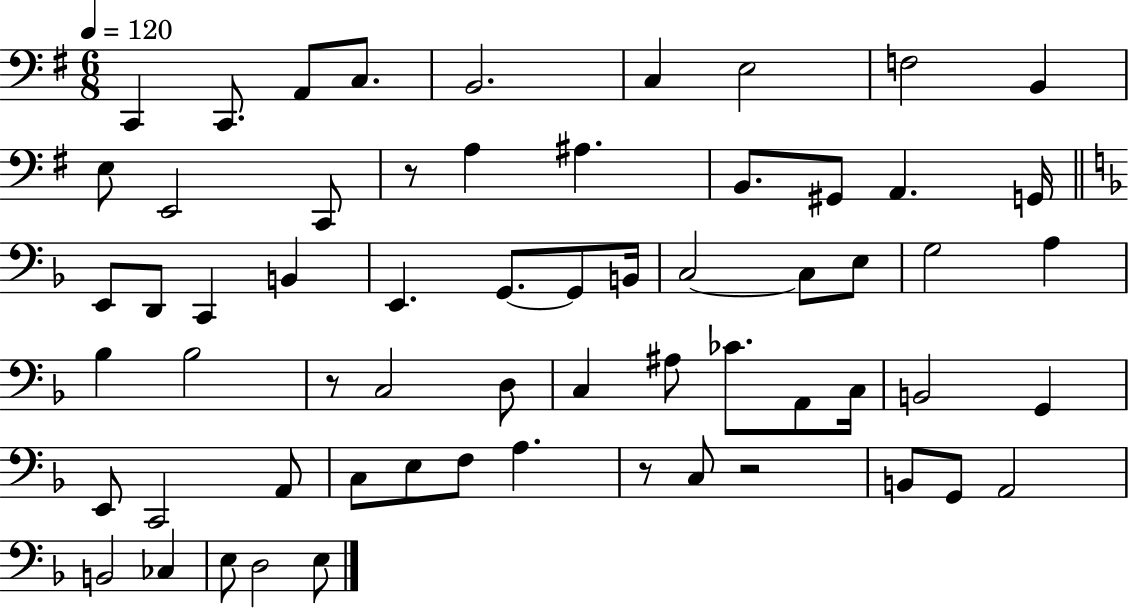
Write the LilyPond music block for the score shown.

{
  \clef bass
  \numericTimeSignature
  \time 6/8
  \key g \major
  \tempo 4 = 120
  c,4 c,8. a,8 c8. | b,2. | c4 e2 | f2 b,4 | \break e8 e,2 c,8 | r8 a4 ais4. | b,8. gis,8 a,4. g,16 | \bar "||" \break \key d \minor e,8 d,8 c,4 b,4 | e,4. g,8.~ g,8 b,16 | c2~ c8 e8 | g2 a4 | \break bes4 bes2 | r8 c2 d8 | c4 ais8 ces'8. a,8 c16 | b,2 g,4 | \break e,8 c,2 a,8 | c8 e8 f8 a4. | r8 c8 r2 | b,8 g,8 a,2 | \break b,2 ces4 | e8 d2 e8 | \bar "|."
}